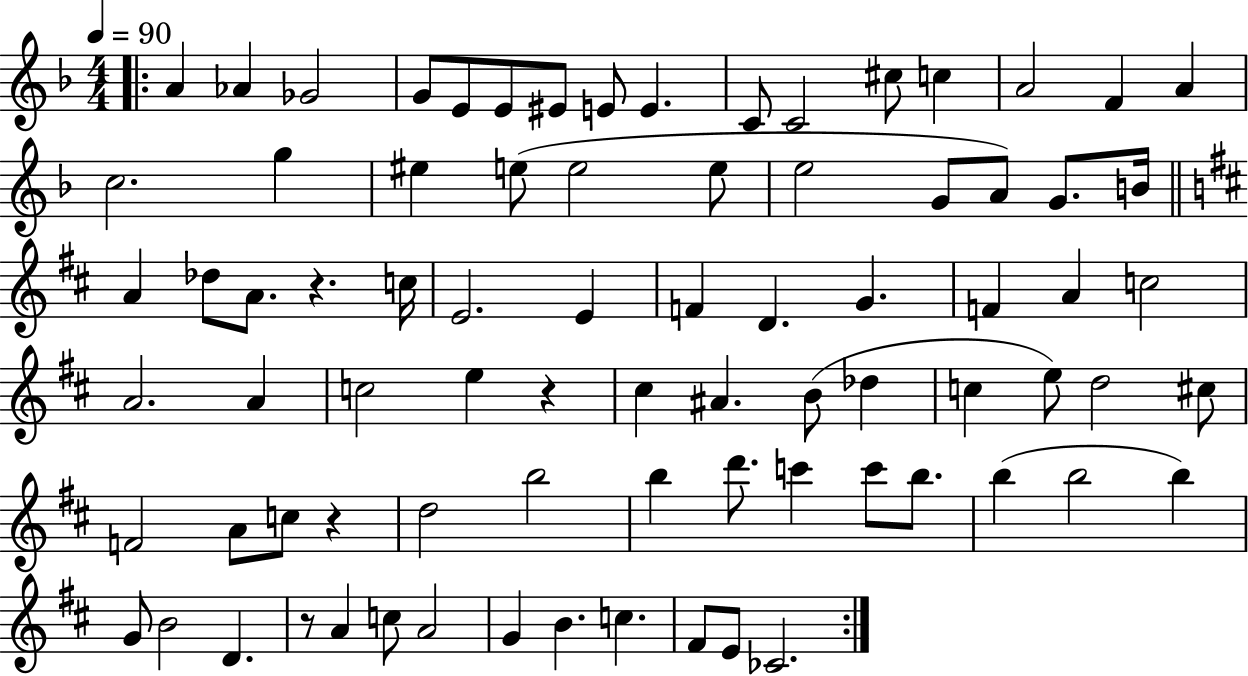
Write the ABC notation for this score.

X:1
T:
M:4/4
L:1/8
Q:1/4=90
K:F
|: A2 _A2 _G4 | G E E ^E =E =E3 | C C4 ^c =c2 | A4 F2 A2 |
c6 g2 | ^e2 (=e =e4 =e | e4 G A) G3/2 =B/2 ||
K:Bm
A2 _d A3/2 z3 =c/2 | E6 E2 | =F2 D3 G3 | =F2 A2 =c4 |
A6 A2 | =c4 e2 z2 | c2 ^A3 (B _d2 | =c2 e) d4 ^c |
=F4 A =c z2 | d4 b4 | b2 d'3/2 =c'2 =c' b3/2 | (b2 b4 b2) |
G B4 D3 | z A2 =c A4 | G2 B3 =c3 | F E _C6 :|